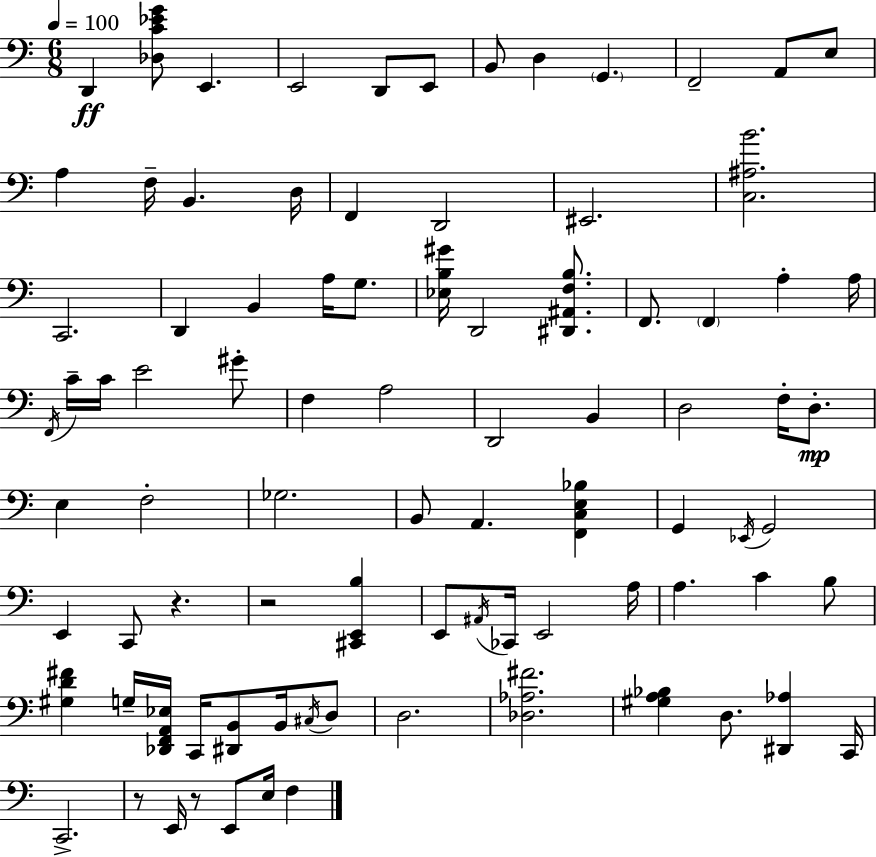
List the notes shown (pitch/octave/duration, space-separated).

D2/q [Db3,C4,Eb4,G4]/e E2/q. E2/h D2/e E2/e B2/e D3/q G2/q. F2/h A2/e E3/e A3/q F3/s B2/q. D3/s F2/q D2/h E#2/h. [C3,A#3,B4]/h. C2/h. D2/q B2/q A3/s G3/e. [Eb3,B3,G#4]/s D2/h [D#2,A#2,F3,B3]/e. F2/e. F2/q A3/q A3/s {F2/s} C4/s C4/s E4/h G#4/e F3/q A3/h D2/h B2/q D3/h F3/s D3/e. E3/q F3/h Gb3/h. B2/e A2/q. [F2,C3,E3,Bb3]/q G2/q {Eb2/s} G2/h E2/q C2/e R/q. R/h [C#2,E2,B3]/q E2/e {A#2/s} Cb2/s E2/h A3/s A3/q. C4/q B3/e [G#3,D4,F#4]/q G3/s [Db2,F2,A2,Eb3]/s C2/s [D#2,B2]/e B2/s {C#3/s} D3/e D3/h. [Db3,Ab3,F#4]/h. [G#3,A3,Bb3]/q D3/e. [D#2,Ab3]/q C2/s C2/h. R/e E2/s R/e E2/e E3/s F3/q